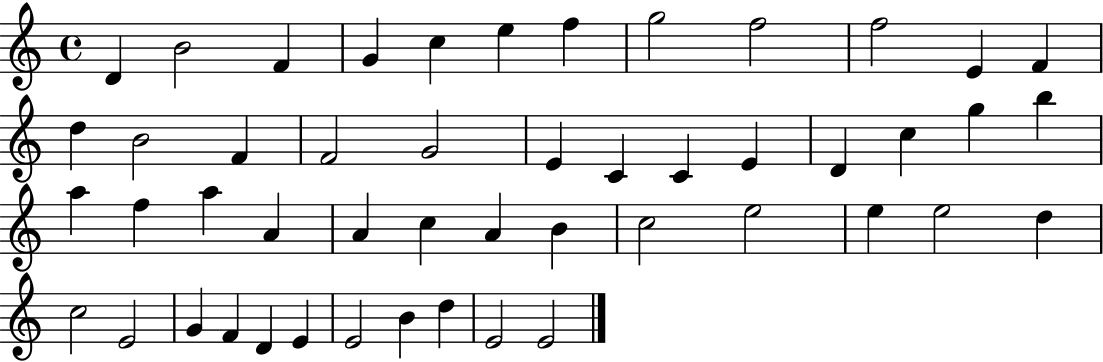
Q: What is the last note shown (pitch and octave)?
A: E4